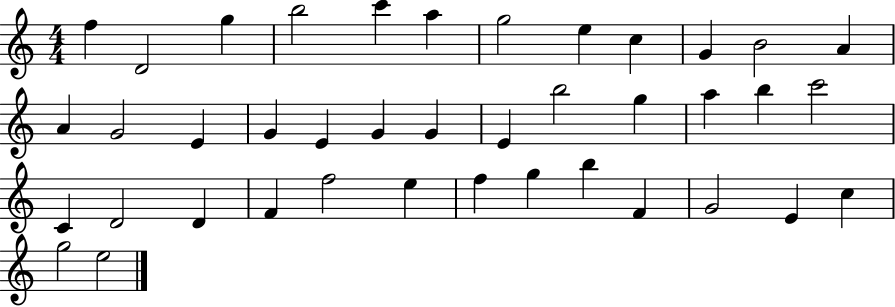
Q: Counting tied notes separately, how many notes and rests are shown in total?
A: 40